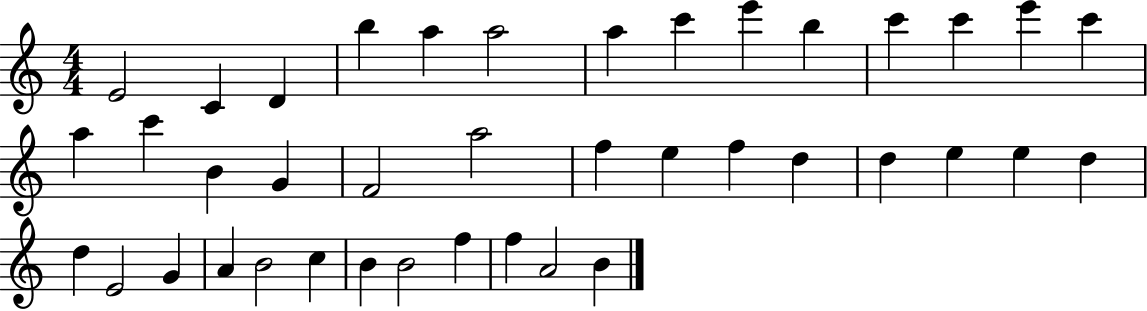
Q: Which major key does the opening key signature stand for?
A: C major